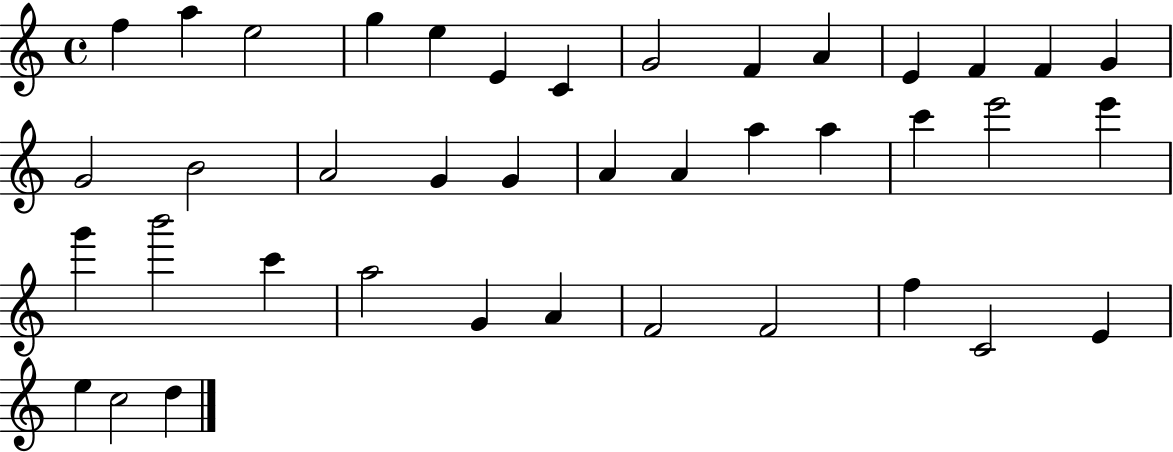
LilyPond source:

{
  \clef treble
  \time 4/4
  \defaultTimeSignature
  \key c \major
  f''4 a''4 e''2 | g''4 e''4 e'4 c'4 | g'2 f'4 a'4 | e'4 f'4 f'4 g'4 | \break g'2 b'2 | a'2 g'4 g'4 | a'4 a'4 a''4 a''4 | c'''4 e'''2 e'''4 | \break g'''4 b'''2 c'''4 | a''2 g'4 a'4 | f'2 f'2 | f''4 c'2 e'4 | \break e''4 c''2 d''4 | \bar "|."
}